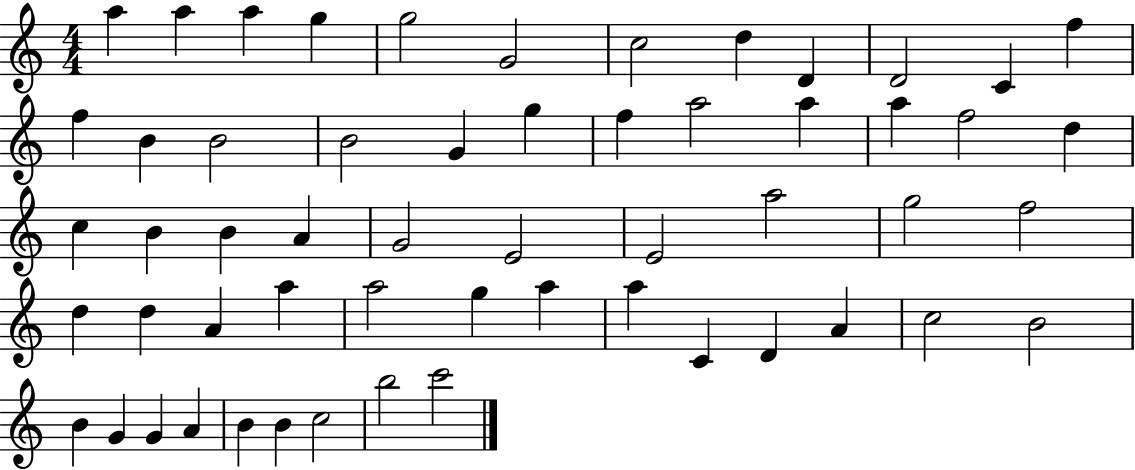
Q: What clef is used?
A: treble